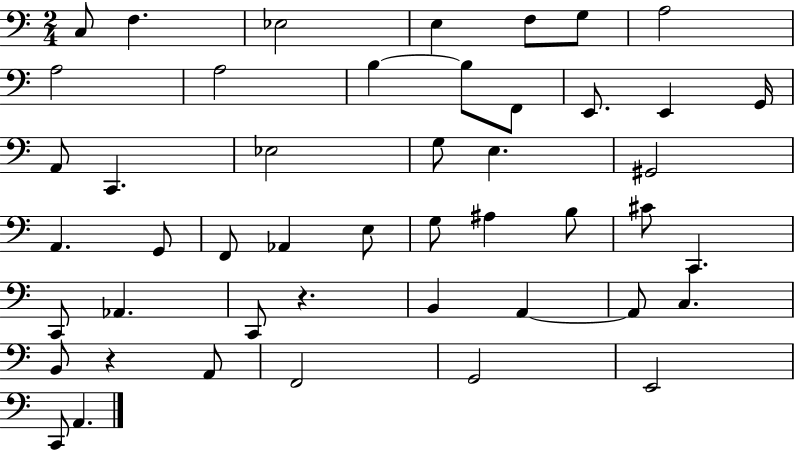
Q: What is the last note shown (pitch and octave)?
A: A2